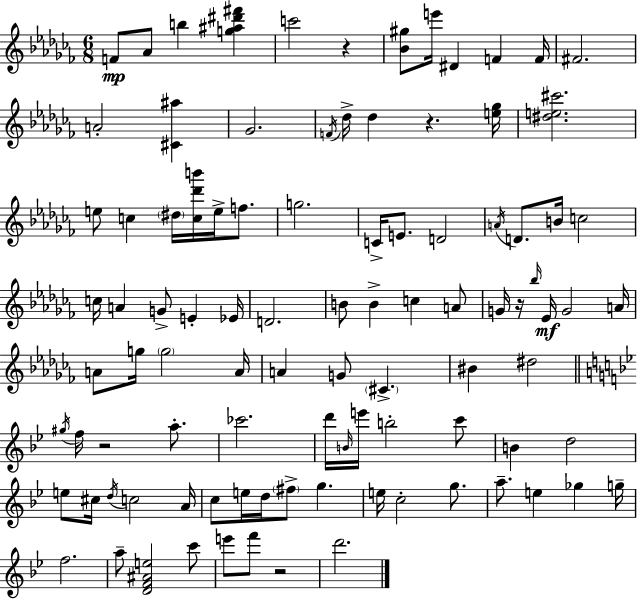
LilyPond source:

{
  \clef treble
  \numericTimeSignature
  \time 6/8
  \key aes \minor
  f'8\mp aes'8 b''4 <g'' ais'' dis''' fis'''>4 | c'''2 r4 | <bes' gis''>8 e'''16 dis'4 f'4 f'16 | fis'2. | \break a'2-. <cis' ais''>4 | ges'2. | \acciaccatura { f'16 } des''16-> des''4 r4. <e'' ges''>16 | <dis'' e'' cis'''>2. | \break e''8 c''4 \parenthesize dis''16 <c'' des''' b'''>16 e''16-> f''8. | g''2. | c'16-> e'8. d'2 | \acciaccatura { a'16 } d'8. b'16 c''2 | \break c''16 a'4 g'8-> e'4-. ees'16 | d'2. | b'8 b'4-> c''4 a'8 | g'16 r16 \grace { bes''16 } ees'16\mf g'2 a'16 | \break a'8 g''16 \parenthesize g''2 a'16 | a'4 g'8 \parenthesize cis'4.-> | bis'4 dis''2 | \bar "||" \break \key bes \major \acciaccatura { gis''16 } f''16 r2 a''8.-. | ces'''2. | d'''16 \grace { b'16 } e'''16 b''2-. c'''8 | b'4 d''2 | \break e''8 cis''16 \acciaccatura { d''16 } c''2 a'16 | c''8 e''16 d''16 \parenthesize fis''8-> g''4. | e''16 c''2-. g''8. | a''8.-- e''4 ges''4 g''16-- | \break f''2. | a''8-- <d' f' ais' e''>2 c'''8 | e'''8 f'''8 r2 | d'''2. | \break \bar "|."
}